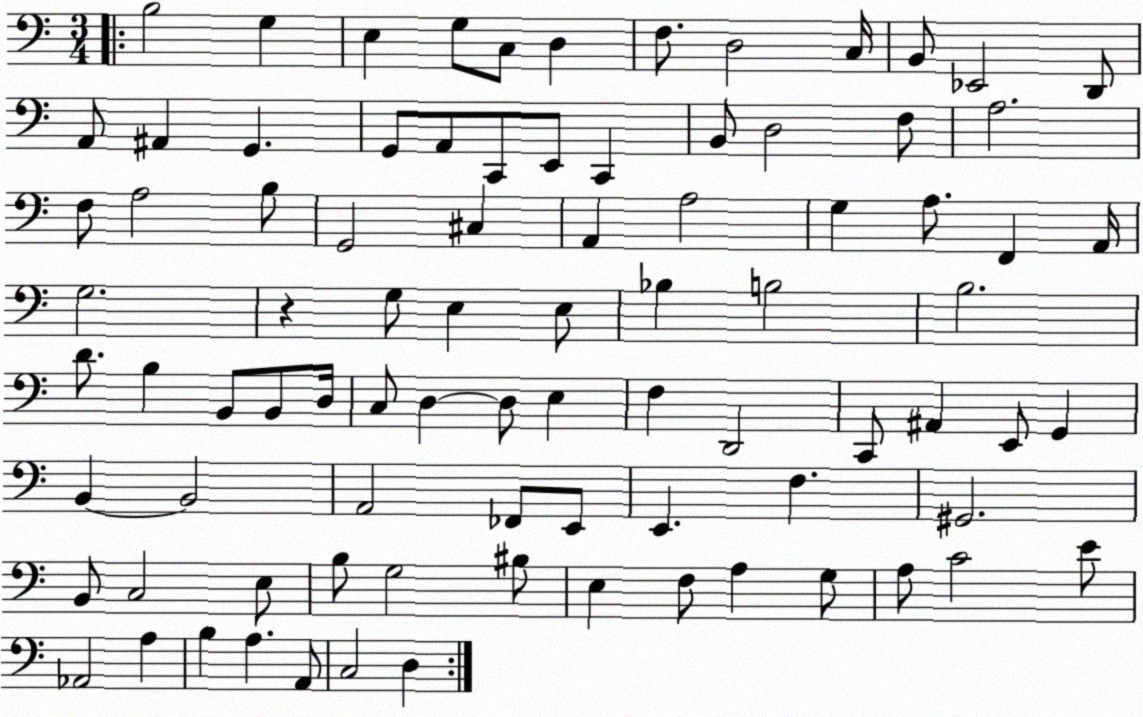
X:1
T:
M:3/4
L:1/8
K:C clef=bass
|: B,4 G,2 | E,2 G, C, D,2 | F,3/2 D,4 C,/2 | B,, _E,,4 D,, |
A,, ^A,,2 G,,3 | G,, A,, C,, E,, C,,2 | B,, D,4 F, | A,6 |
F, A,4 B, | G,,4 ^C,2 | A,,2 A,4 | G,2 A,3/2 F,,2 A,,/2 |
G,6 | z2 G, E,2 E, | _B,2 =B,4 | B,6 |
D3/2 B,2 B,, B,, D,/2 | C, D,2- D, E,2 | F,2 D,,4 | C,, ^A,,2 E,, G,,2 |
B,,2- B,,4 | A,,4 _F,, E,, | E,,3 F,3 | ^G,,6 |
B,, C,4 E, | B, G,4 ^B, | E,2 F, A,2 G, | A, C4 E |
_A,,4 =A,2 | B,2 A,3 A,, | C,4 D,2 :|